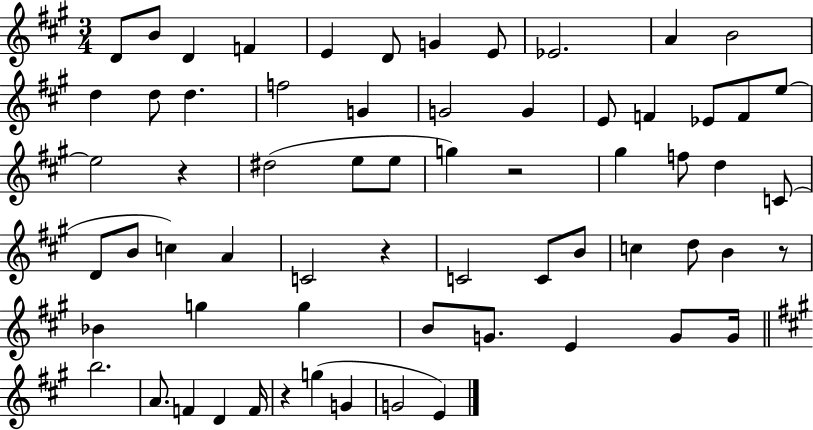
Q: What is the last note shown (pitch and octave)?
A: E4